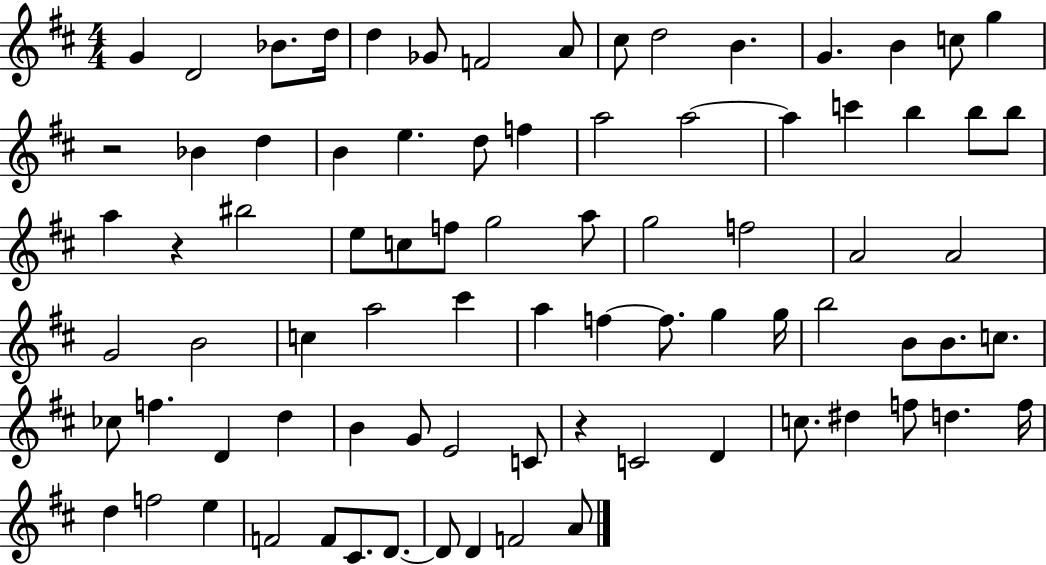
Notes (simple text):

G4/q D4/h Bb4/e. D5/s D5/q Gb4/e F4/h A4/e C#5/e D5/h B4/q. G4/q. B4/q C5/e G5/q R/h Bb4/q D5/q B4/q E5/q. D5/e F5/q A5/h A5/h A5/q C6/q B5/q B5/e B5/e A5/q R/q B#5/h E5/e C5/e F5/e G5/h A5/e G5/h F5/h A4/h A4/h G4/h B4/h C5/q A5/h C#6/q A5/q F5/q F5/e. G5/q G5/s B5/h B4/e B4/e. C5/e. Cb5/e F5/q. D4/q D5/q B4/q G4/e E4/h C4/e R/q C4/h D4/q C5/e. D#5/q F5/e D5/q. F5/s D5/q F5/h E5/q F4/h F4/e C#4/e. D4/e. D4/e D4/q F4/h A4/e